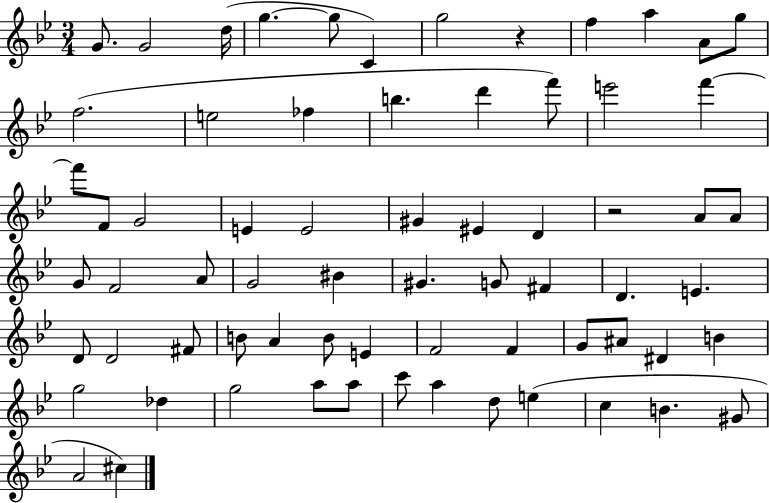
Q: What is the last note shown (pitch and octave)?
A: C#5